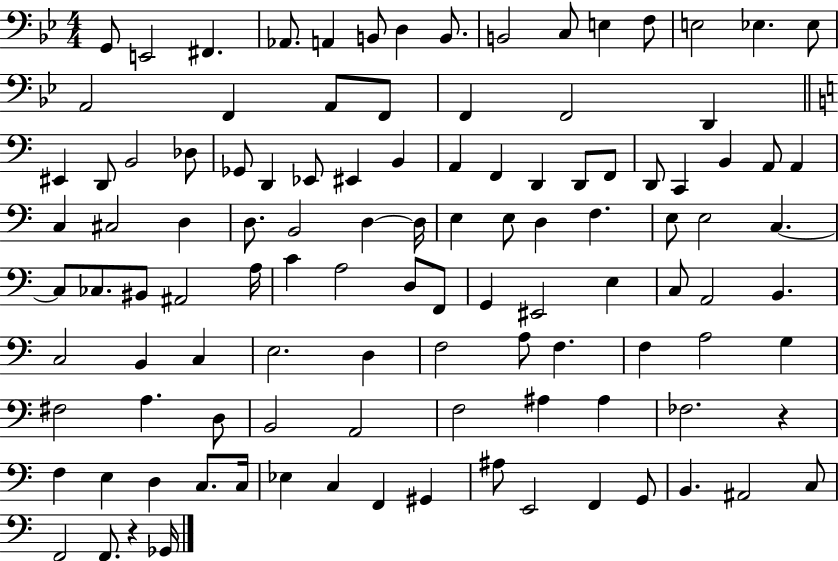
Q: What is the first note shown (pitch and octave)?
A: G2